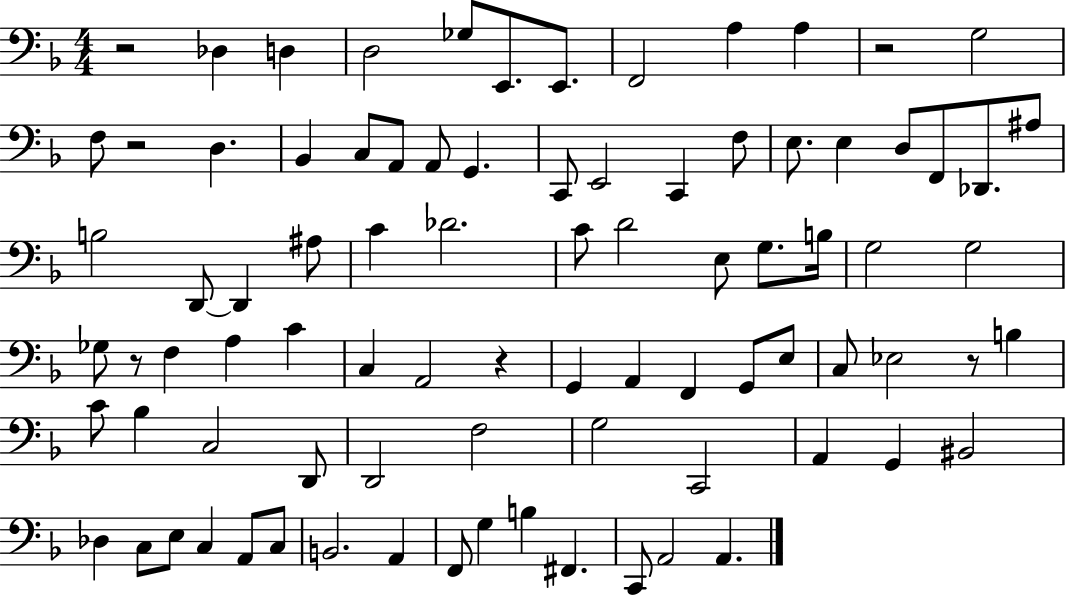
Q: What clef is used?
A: bass